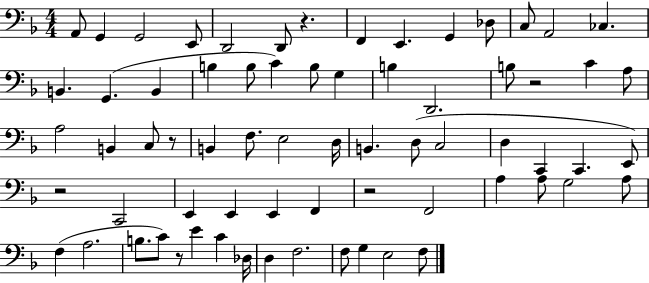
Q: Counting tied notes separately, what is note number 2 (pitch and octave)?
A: G2